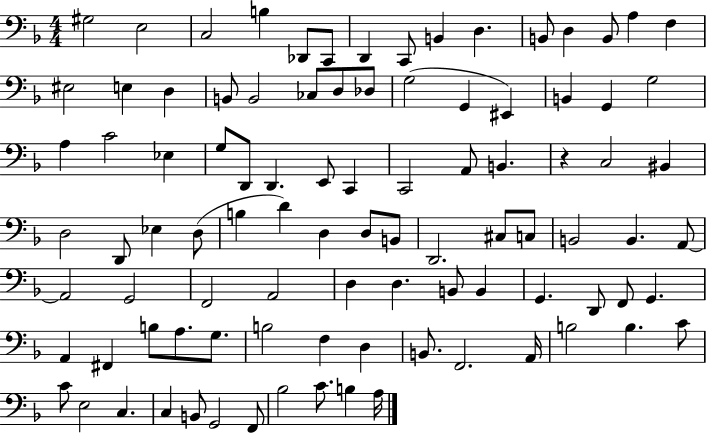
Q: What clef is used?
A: bass